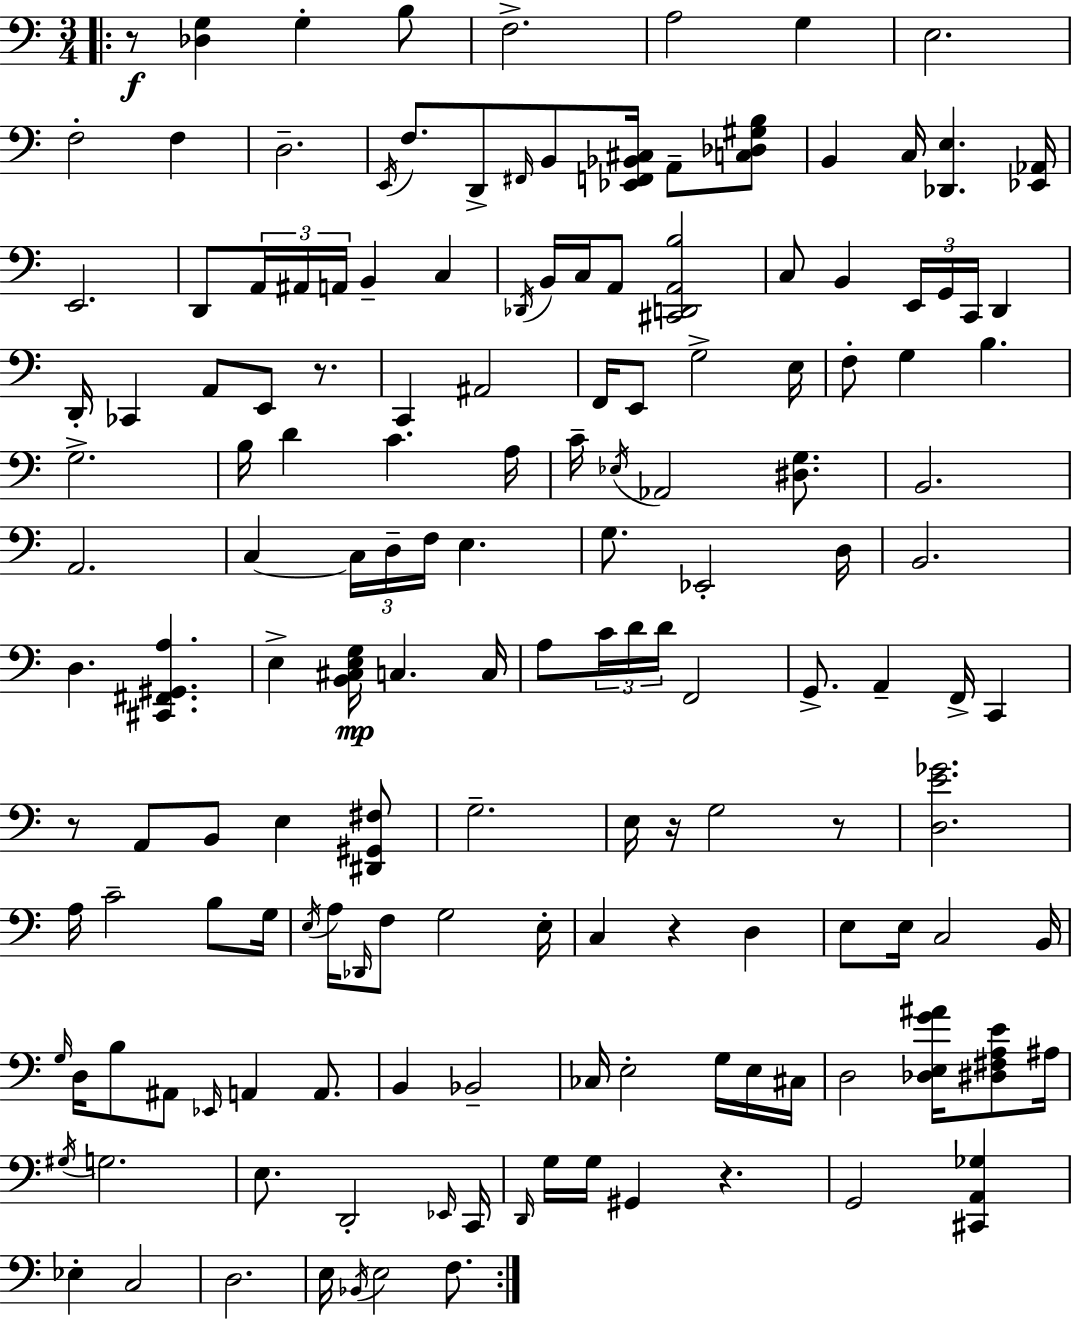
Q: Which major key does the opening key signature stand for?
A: C major